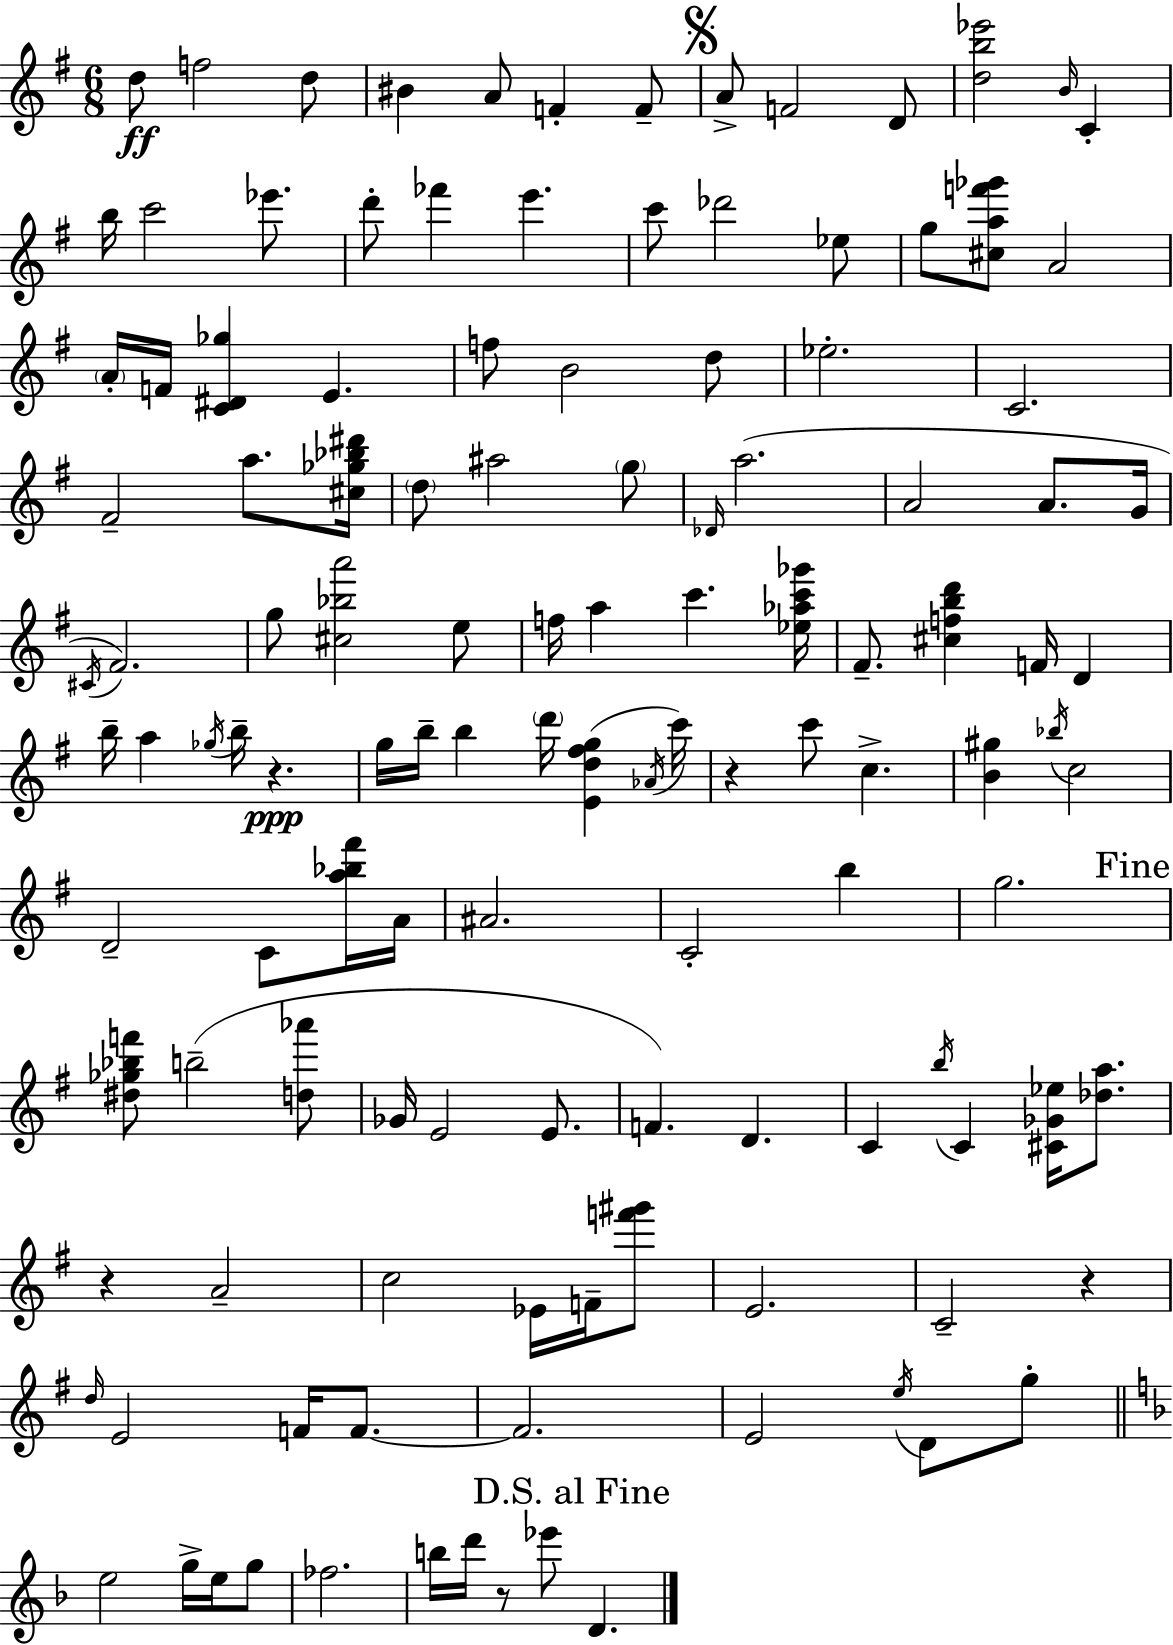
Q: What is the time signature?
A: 6/8